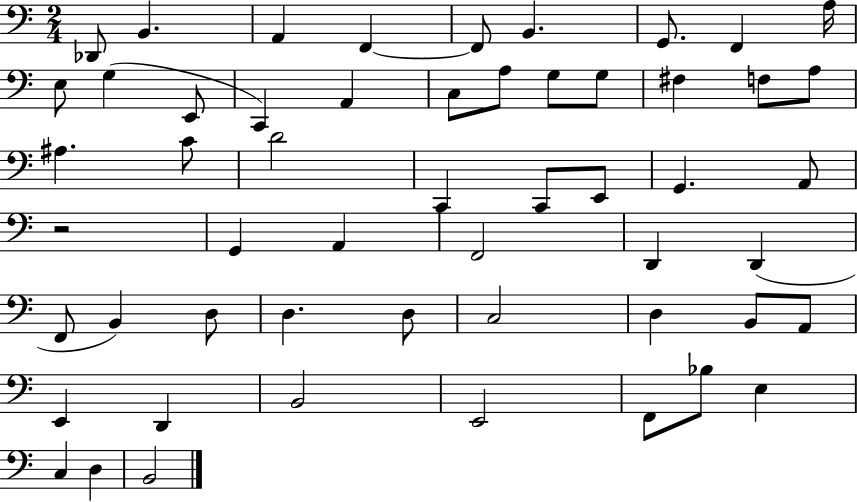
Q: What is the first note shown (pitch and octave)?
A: Db2